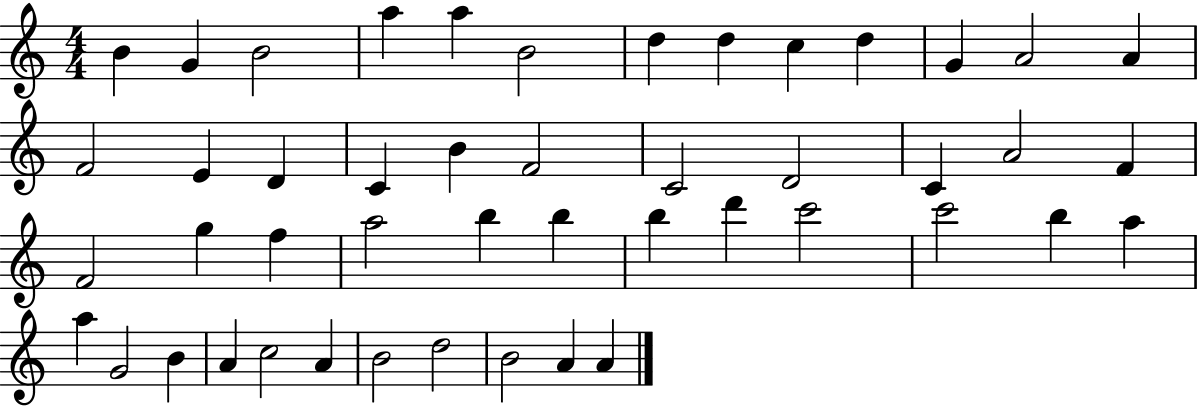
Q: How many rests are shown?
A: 0